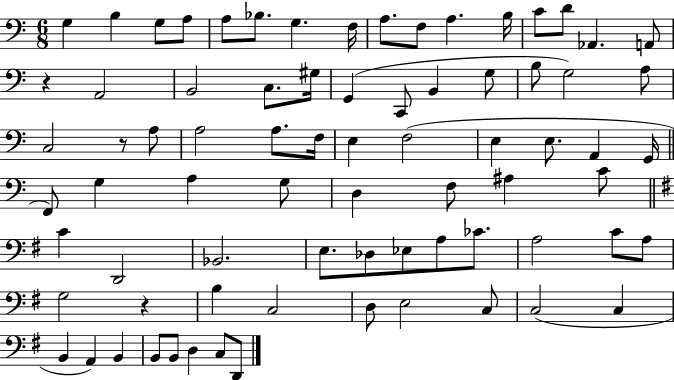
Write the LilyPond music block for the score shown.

{
  \clef bass
  \numericTimeSignature
  \time 6/8
  \key c \major
  g4 b4 g8 a8 | a8 bes8. g4. f16 | a8. f8 a4. b16 | c'8 d'8 aes,4. a,8 | \break r4 a,2 | b,2 c8. gis16 | g,4( c,8 b,4 g8 | b8 g2) a8 | \break c2 r8 a8 | a2 a8. f16 | e4 f2( | e4 e8. a,4 g,16 | \break \bar "||" \break \key c \major f,8) g4 a4 g8 | d4 f8 ais4 c'8 | \bar "||" \break \key e \minor c'4 d,2 | bes,2. | e8. des8 ees8 a8 ces'8. | a2 c'8 a8 | \break g2 r4 | b4 c2 | d8 e2 c8 | c2( c4 | \break b,4 a,4) b,4 | b,8 b,8 d4 c8 d,8 | \bar "|."
}